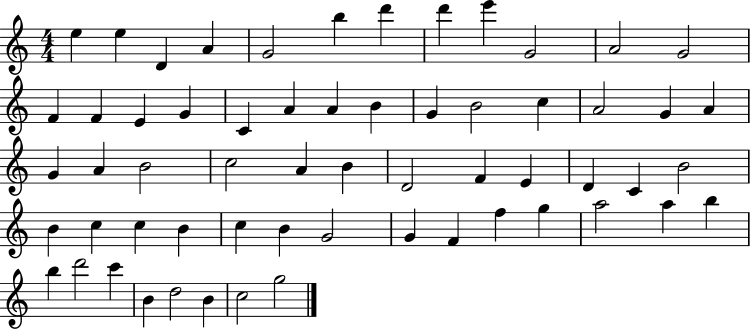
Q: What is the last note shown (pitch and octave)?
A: G5